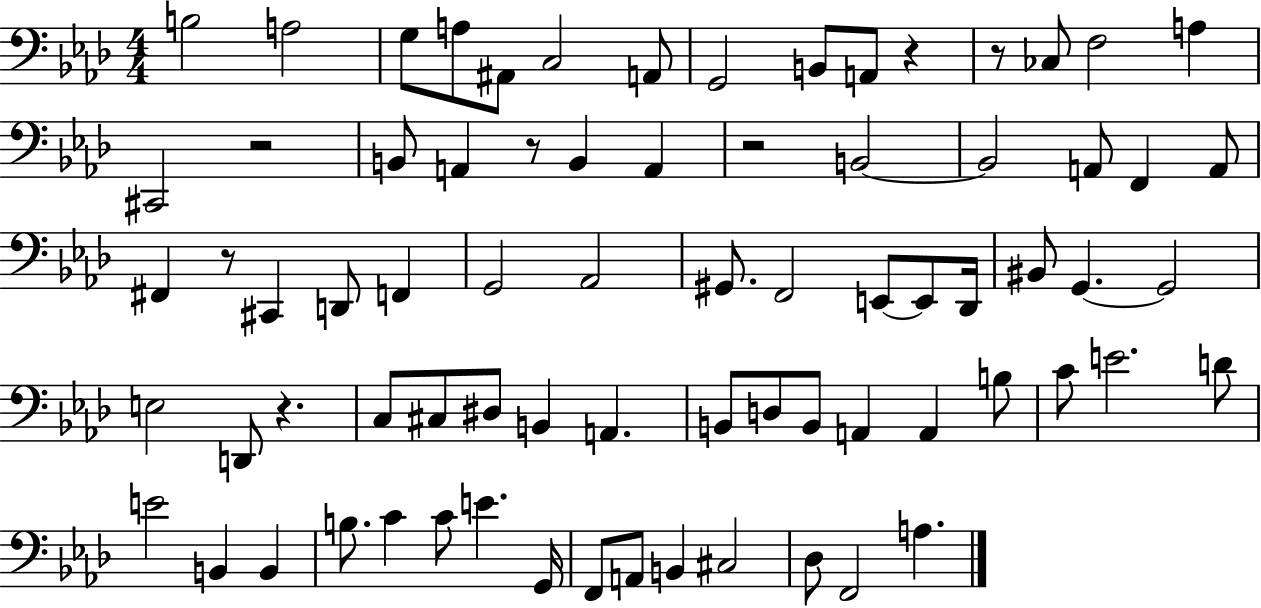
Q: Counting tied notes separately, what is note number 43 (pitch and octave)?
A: B2